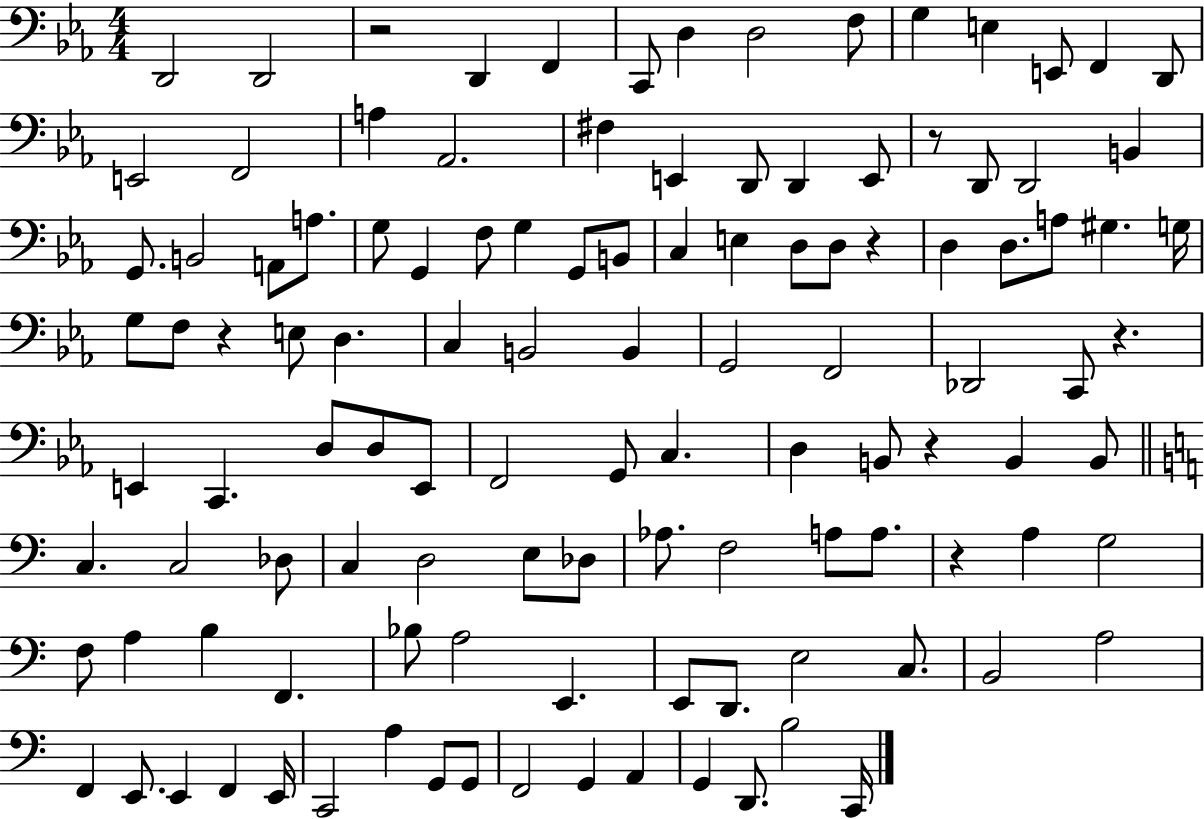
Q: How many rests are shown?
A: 7